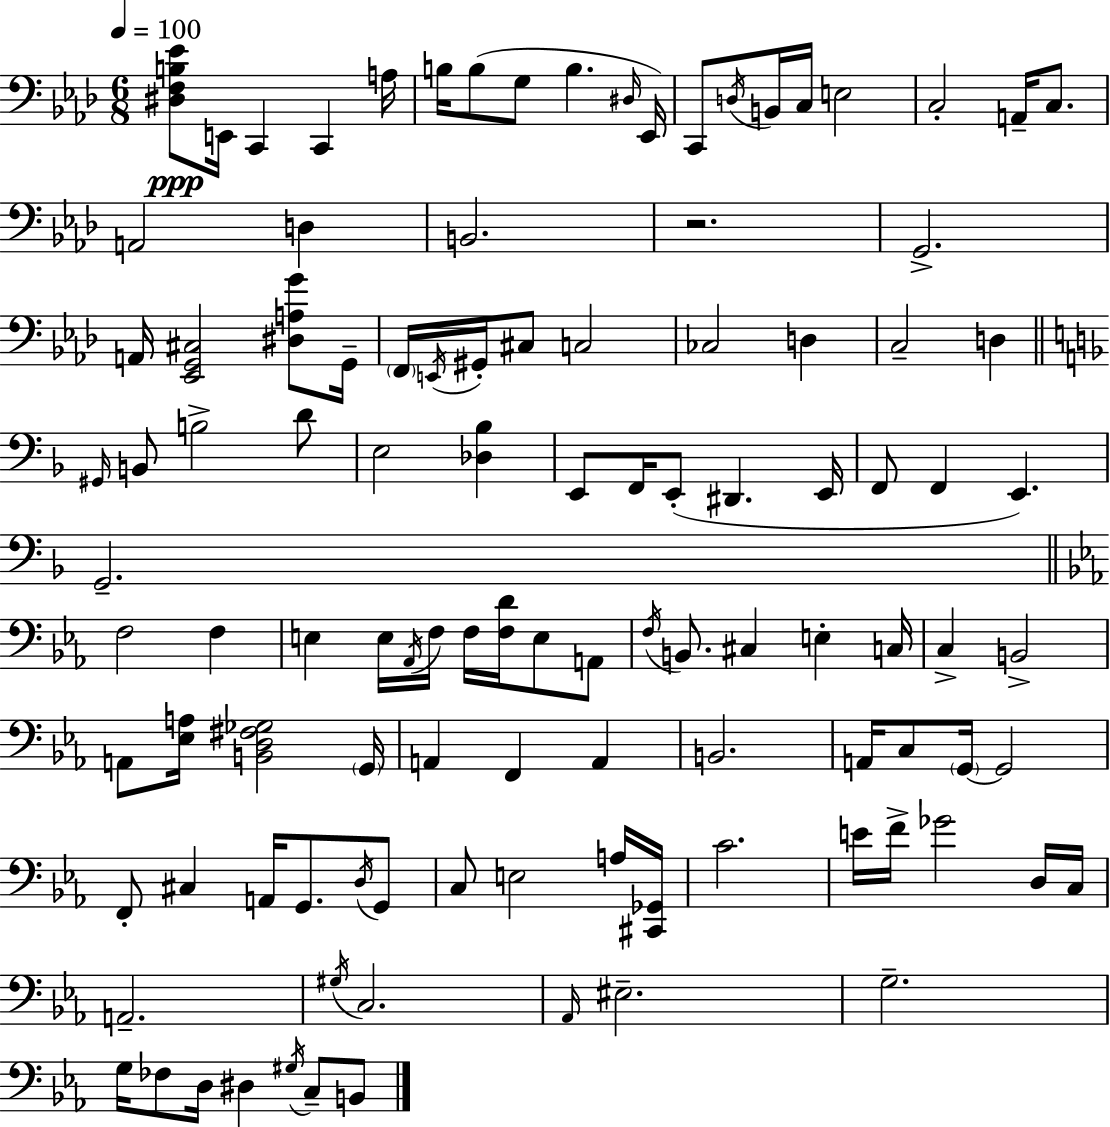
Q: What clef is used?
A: bass